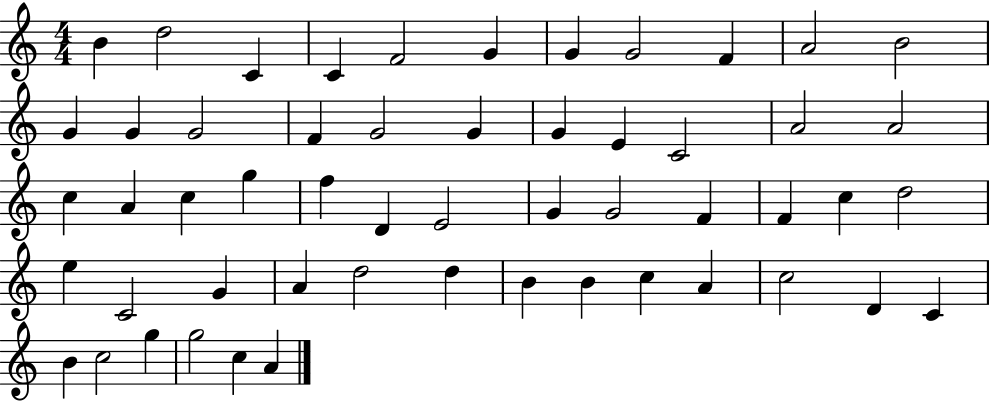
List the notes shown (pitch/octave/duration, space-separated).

B4/q D5/h C4/q C4/q F4/h G4/q G4/q G4/h F4/q A4/h B4/h G4/q G4/q G4/h F4/q G4/h G4/q G4/q E4/q C4/h A4/h A4/h C5/q A4/q C5/q G5/q F5/q D4/q E4/h G4/q G4/h F4/q F4/q C5/q D5/h E5/q C4/h G4/q A4/q D5/h D5/q B4/q B4/q C5/q A4/q C5/h D4/q C4/q B4/q C5/h G5/q G5/h C5/q A4/q